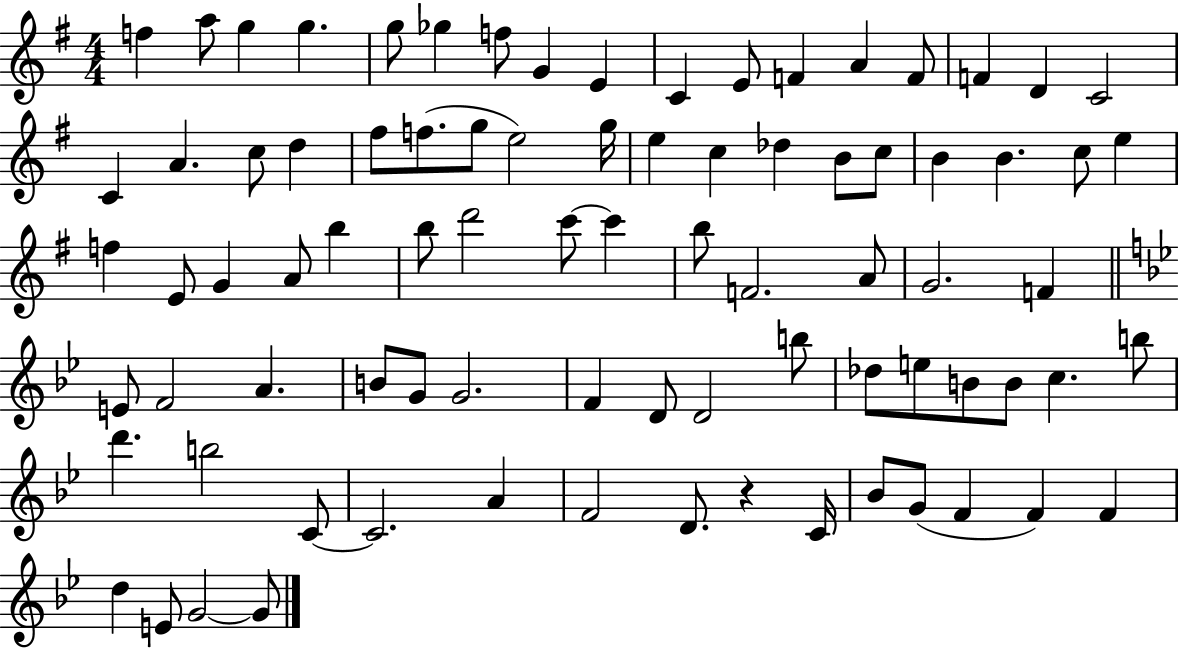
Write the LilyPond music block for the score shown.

{
  \clef treble
  \numericTimeSignature
  \time 4/4
  \key g \major
  f''4 a''8 g''4 g''4. | g''8 ges''4 f''8 g'4 e'4 | c'4 e'8 f'4 a'4 f'8 | f'4 d'4 c'2 | \break c'4 a'4. c''8 d''4 | fis''8 f''8.( g''8 e''2) g''16 | e''4 c''4 des''4 b'8 c''8 | b'4 b'4. c''8 e''4 | \break f''4 e'8 g'4 a'8 b''4 | b''8 d'''2 c'''8~ c'''4 | b''8 f'2. a'8 | g'2. f'4 | \break \bar "||" \break \key g \minor e'8 f'2 a'4. | b'8 g'8 g'2. | f'4 d'8 d'2 b''8 | des''8 e''8 b'8 b'8 c''4. b''8 | \break d'''4. b''2 c'8~ | c'2. a'4 | f'2 d'8. r4 c'16 | bes'8 g'8( f'4 f'4) f'4 | \break d''4 e'8 g'2~ g'8 | \bar "|."
}